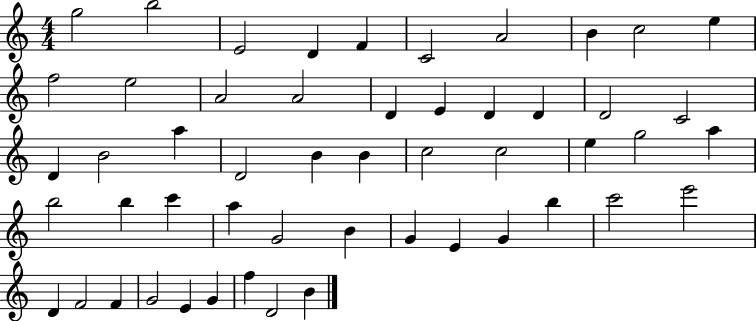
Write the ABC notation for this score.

X:1
T:
M:4/4
L:1/8
K:C
g4 b4 | E4 D2 F2 | C4 A4 | B2 c4 e2 |
f4 e4 | A4 A4 | D2 E2 D2 D2 | D4 C4 |
D2 B4 a2 | D4 B2 B2 | c4 c4 | e2 g4 a2 |
b4 b2 c'2 | a2 G4 B2 | G2 E2 G2 b2 | c'4 e'4 |
D2 F4 F2 | G4 E2 G2 | f2 D4 B2 |]